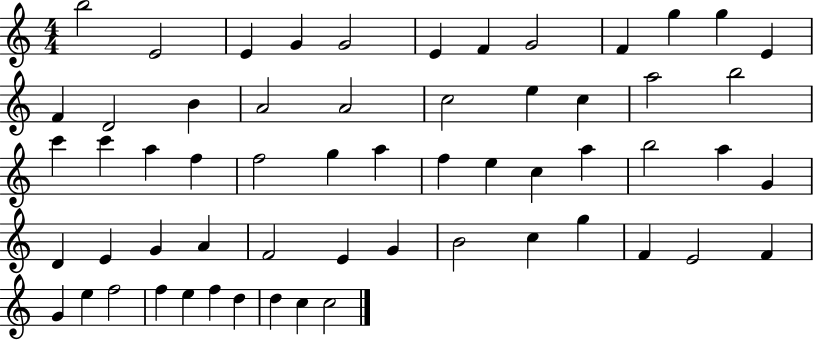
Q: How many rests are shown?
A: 0